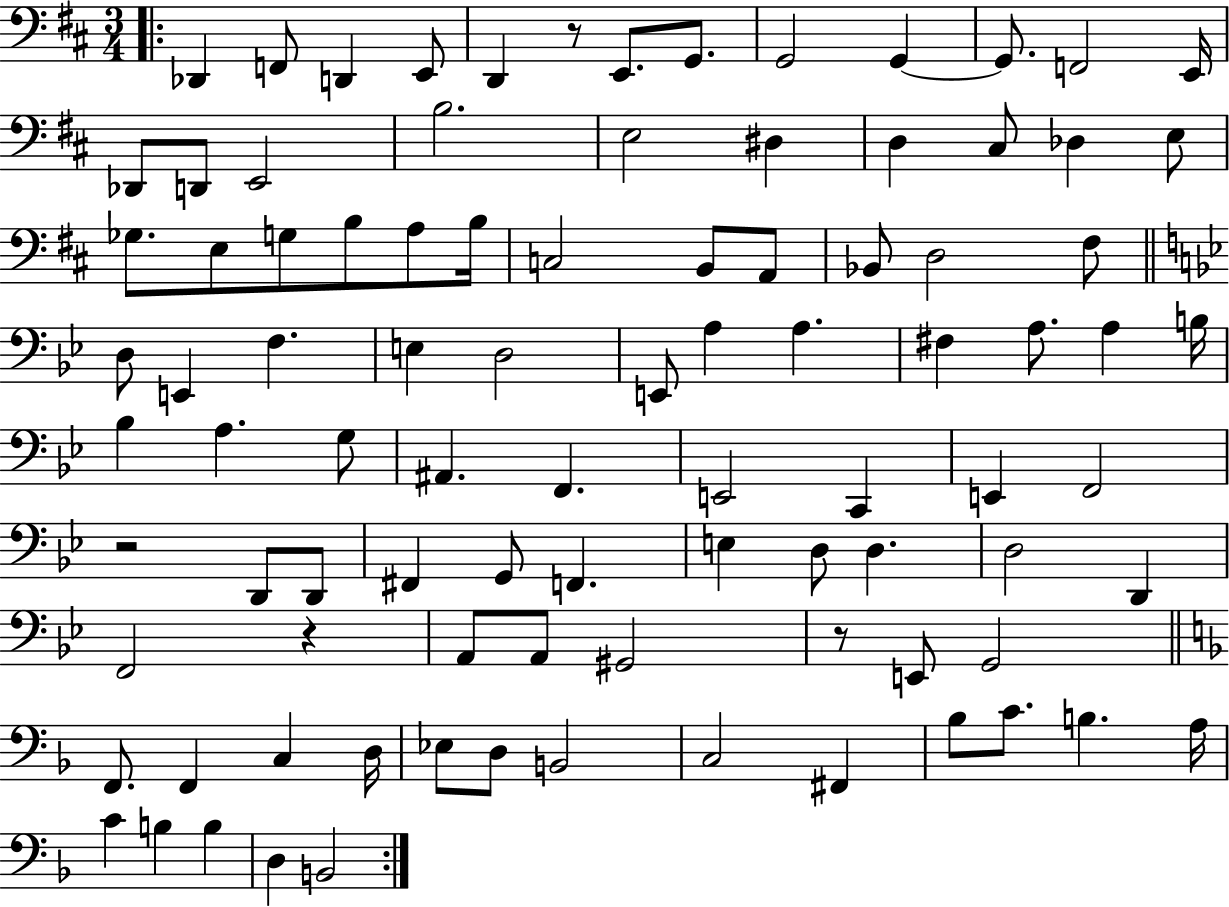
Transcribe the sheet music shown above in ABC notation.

X:1
T:
M:3/4
L:1/8
K:D clef=bass
|: _D,,2 =F,, =D,,2 E,, | D,,2 z E,,3/2 G,,3/2 | G,,4 G,,2- | G,,3/2 =F,,4 E,,/2 |
_D,, =D,, E,,4 | B,6 | E,4 ^D,2 | D,2 C, _D,2 E, |
_G,3/2 E, =G, B, A, B,/2 | =C,4 B,, A,, | _B,, D,4 F, ||
K:Gm clef=bass
D, =E,,2 F,3 | =E,2 D,4 | =E,, A,2 A,3 | ^F,2 A,3/2 A,2 =B,/2 |
B,2 A,3 G, | ^A,,3 F,,3 | =E,,4 C,,2 | =E,,2 F,,4 |
z4 D,, D,, | ^F,,2 G,, =F,,3 | =E,2 D, D,3 | D,4 D,,2 |
F,,4 z2 | A,, A,, ^G,,4 | z =E,, G,,4 ||
K:F clef=bass
F,,3/2 F,,2 C,2 D,/2 | _E, D, =B,,4 | C,4 ^F,,2 | B, C3/2 =B,3 A,/2 |
C2 =B,2 =B,2 | D,2 =B,,4 :|